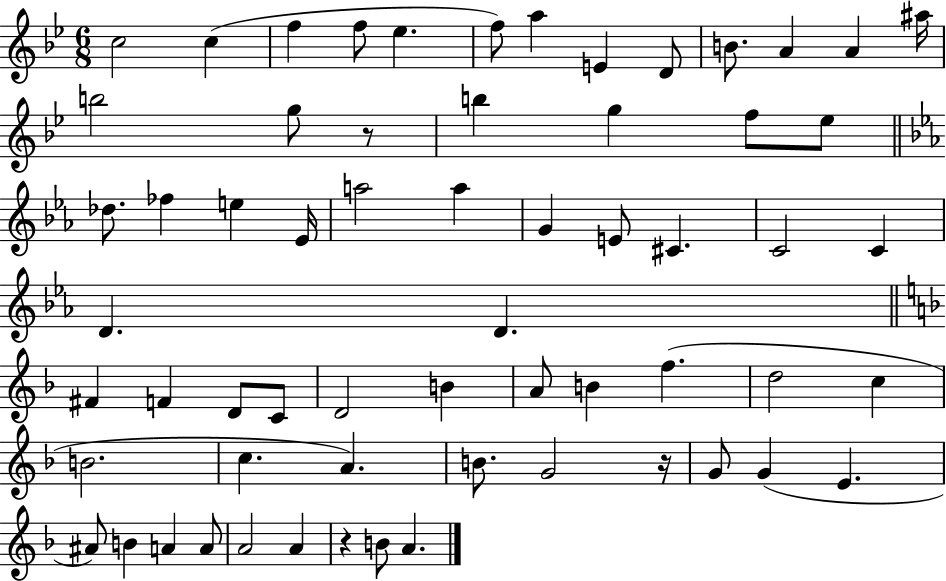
{
  \clef treble
  \numericTimeSignature
  \time 6/8
  \key bes \major
  c''2 c''4( | f''4 f''8 ees''4. | f''8) a''4 e'4 d'8 | b'8. a'4 a'4 ais''16 | \break b''2 g''8 r8 | b''4 g''4 f''8 ees''8 | \bar "||" \break \key c \minor des''8. fes''4 e''4 ees'16 | a''2 a''4 | g'4 e'8 cis'4. | c'2 c'4 | \break d'4. d'4. | \bar "||" \break \key f \major fis'4 f'4 d'8 c'8 | d'2 b'4 | a'8 b'4 f''4.( | d''2 c''4 | \break b'2. | c''4. a'4.) | b'8. g'2 r16 | g'8 g'4( e'4. | \break ais'8) b'4 a'4 a'8 | a'2 a'4 | r4 b'8 a'4. | \bar "|."
}